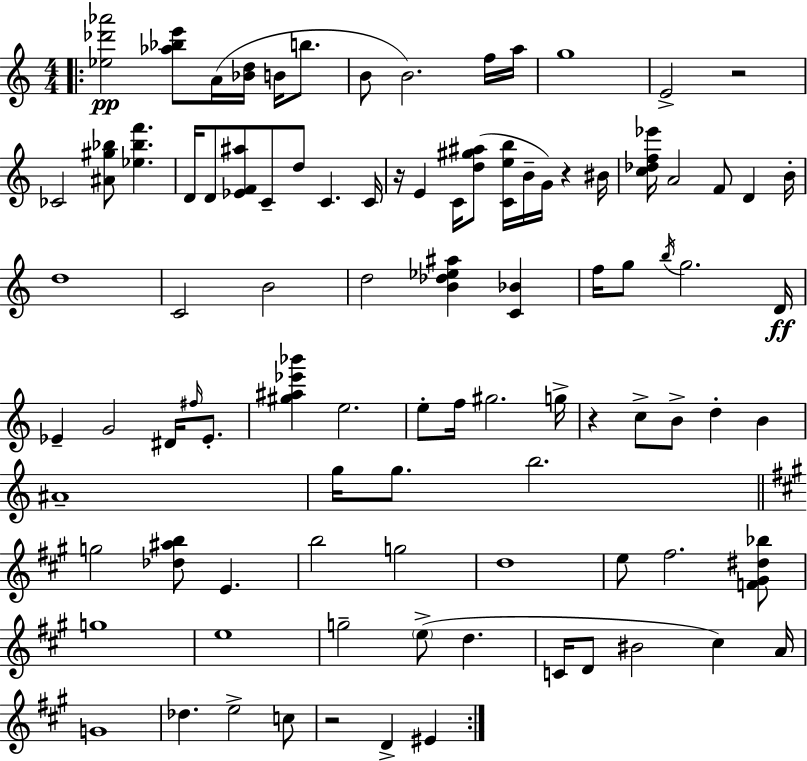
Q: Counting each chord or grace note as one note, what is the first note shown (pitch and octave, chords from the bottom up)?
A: [Eb5,Db6,Ab6]